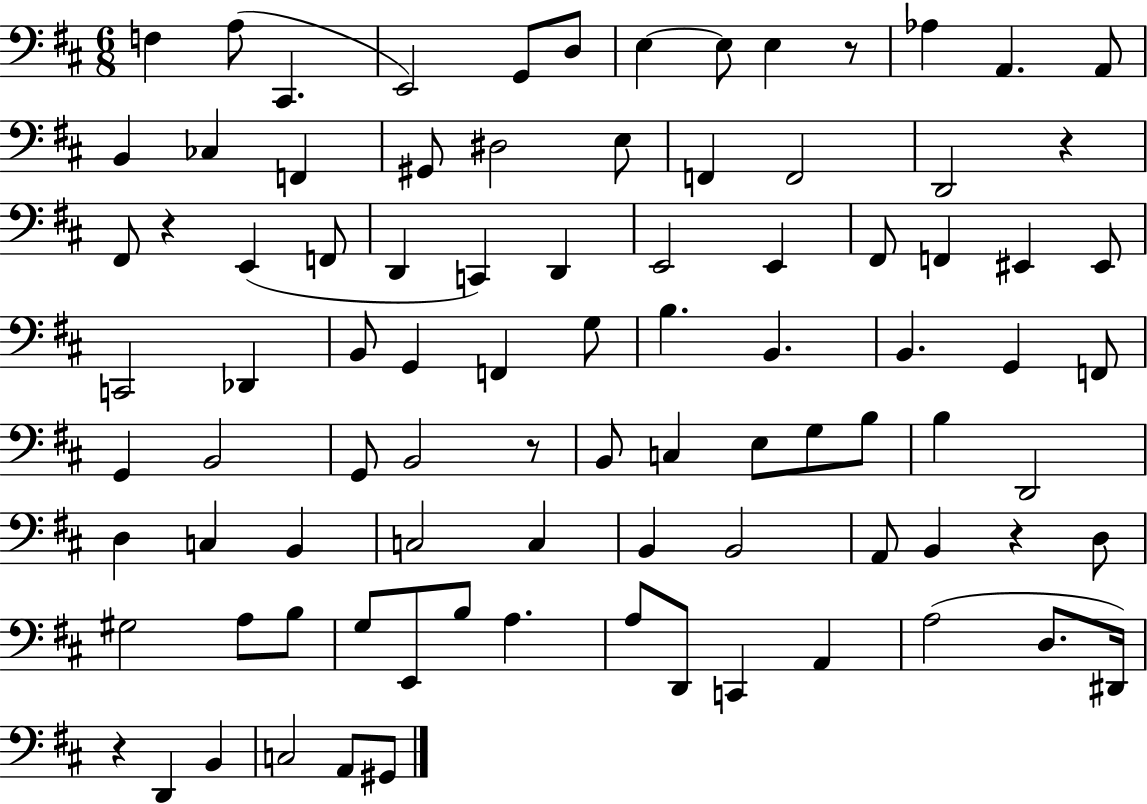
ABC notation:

X:1
T:
M:6/8
L:1/8
K:D clef=bass
=F,2 (A, C,,3 | E,,4) G,, D, | E,2- E, E,2 z | _A,2 =A,,3 =A,, |
B,,2 _C,2 =F,,2 | ^G,, ^D,4 E, | =F,,2 =F,,4 | D,,4 z2 |
F,, z2 (E,,2 =F,, | D,,2 =C,,2) D,,2 | E,,4 E,,2 | F,, =F,,2 ^E,,2 ^E,, |
=C,,4 _D,,2 | B,, G,,2 =F,,2 G, | B,3 B,,3 | B,,3 G,,2 =F,, |
G,,2 B,,4 | G,, B,,4 z | B,, =C,2 E, G, B, | B,2 D,,4 |
D,2 =C,2 B,,2 | =C,4 =C,2 | B,,2 B,,4 | A,, B,,2 z2 D, |
^G,4 A, B, | G, E,, B, A,3 | A, D,, =C,,2 A,,2 | (A,4 D,3/2 ^D,,/2) |
z2 D,,2 B,,2 | =C,4 A,, ^G,, |]